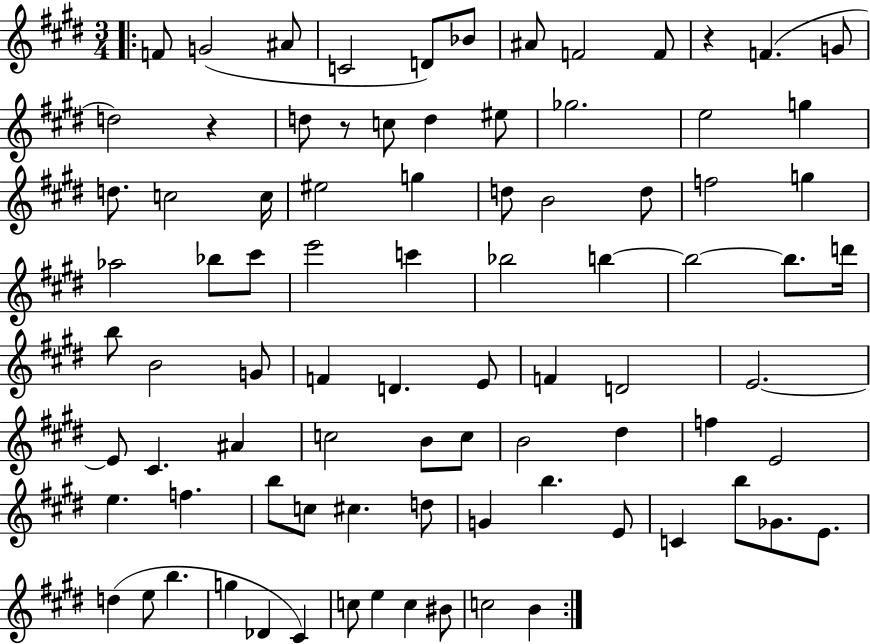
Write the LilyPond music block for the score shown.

{
  \clef treble
  \numericTimeSignature
  \time 3/4
  \key e \major
  \repeat volta 2 { \bar ".|:" f'8 g'2( ais'8 | c'2 d'8) bes'8 | ais'8 f'2 f'8 | r4 f'4.( g'8 | \break d''2) r4 | d''8 r8 c''8 d''4 eis''8 | ges''2. | e''2 g''4 | \break d''8. c''2 c''16 | eis''2 g''4 | d''8 b'2 d''8 | f''2 g''4 | \break aes''2 bes''8 cis'''8 | e'''2 c'''4 | bes''2 b''4~ | b''2~ b''8. d'''16 | \break b''8 b'2 g'8 | f'4 d'4. e'8 | f'4 d'2 | e'2.~ | \break e'8 cis'4. ais'4 | c''2 b'8 c''8 | b'2 dis''4 | f''4 e'2 | \break e''4. f''4. | b''8 c''8 cis''4. d''8 | g'4 b''4. e'8 | c'4 b''8 ges'8. e'8. | \break d''4( e''8 b''4. | g''4 des'4 cis'4) | c''8 e''4 c''4 bis'8 | c''2 b'4 | \break }
}